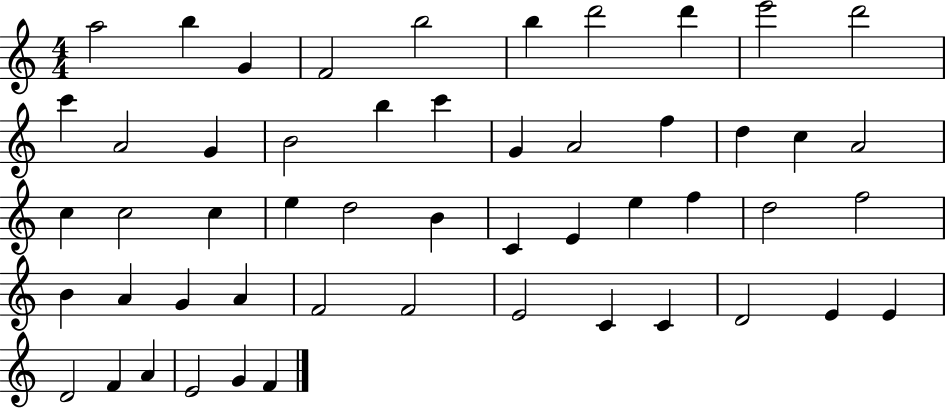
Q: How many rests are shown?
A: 0